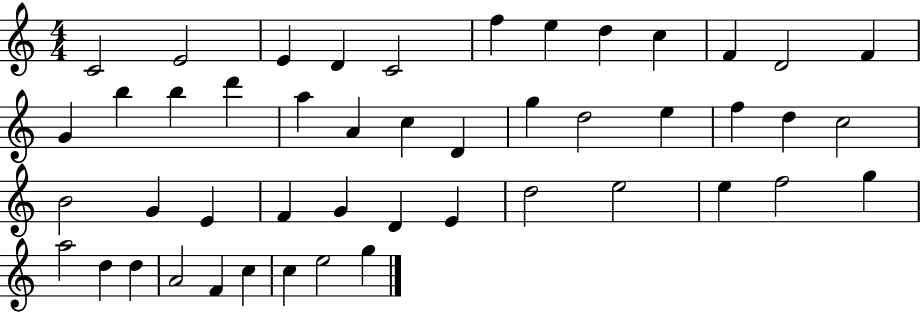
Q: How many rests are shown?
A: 0